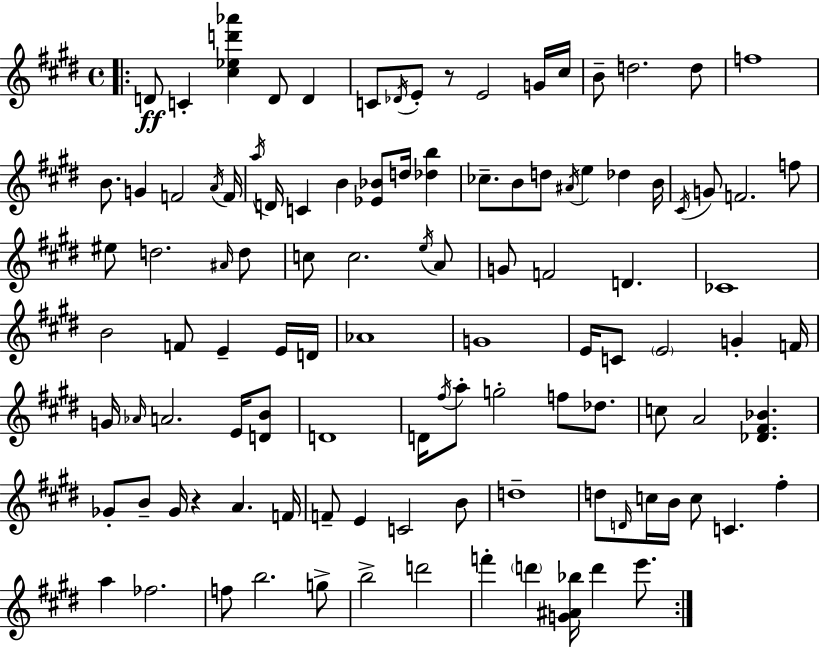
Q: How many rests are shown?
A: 2